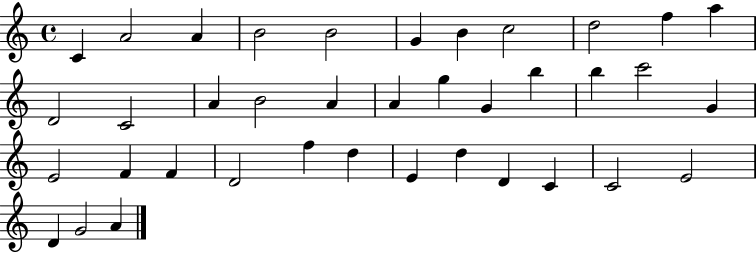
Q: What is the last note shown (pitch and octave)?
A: A4